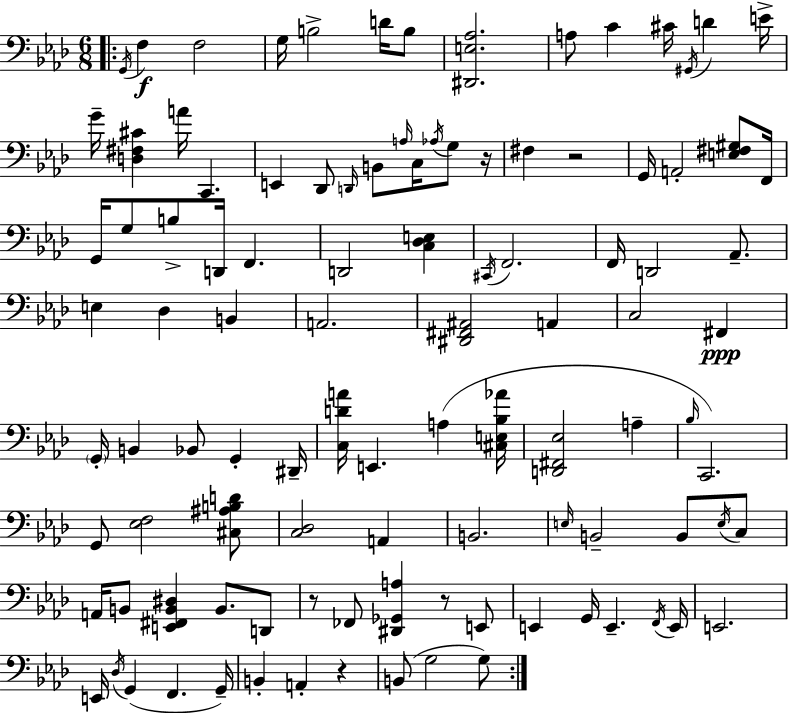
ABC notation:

X:1
T:
M:6/8
L:1/8
K:Fm clef=bass
|: {/G,,/2} !f!F,2 F,4 | G,/2 !accent!=B,4 =D/2 =B, | [^D,,=E,A,]6 | =A, C2 ^C/2 {/^G,,/2} =D2 !accent!=E/2 |
!tenuto!G/2 [=D,^F,^C]2 =A/2 =C,,3 | =E,,2 D,, {=D,,/2} =B,, {=A,/2} C,/2 {/_A,/2} G, z/2 | ^F,2 z4 | G,,/2 .=A,,4 [=E,^F,^G,] =F,,/2 |
G,,/2 G, !accent!=B, =D,,/2 F,,3 | =D,,4 [C,_D,=E,]2 | {/^C,,/2} F,,6 | F,,/2 =D,,4 !tenuto!A,,3/2 |
=E,2 D,2 =B,,2 | =A,,6 | [^D,,^F,,^A,,]4 =A,,2 | C,4 !ppp!^F,,2 |
.G,,/2 =B,,2 _B,, .G,,2 !tenuto!^D,,/2 | [C,=D=A]/2 =E,,3 (=A,2 [^C,=E,B,_A]/2 | [=D,,^F,,E,]4 !tenuto!=A,2 | {B,/2} C,,6) |
G,, [E,F,]4 [^C,^A,=B,=D] | [C,D,]4 =A,,2 | =B,,6 | {=E,/2} !tenuto!=B,,4 =B,, {/=E,/2} C, |
=A,,/2 =B,, [=E,,^F,,=B,,^D,]2 =B,,3/2 =D,, | z _F,, [^D,,_G,,=A,]2 z =E,, | =E,,2 G,,/2 !tenuto!=E,,3 {/F,,/2} =E,,/2 | =E,,6 |
=E,,/2 {/D,/2} (G,,2 F,,3 !tenuto!G,,/2) | .=B,,2 .=A,,2 z2 | (=B,, G,4 G,) :|